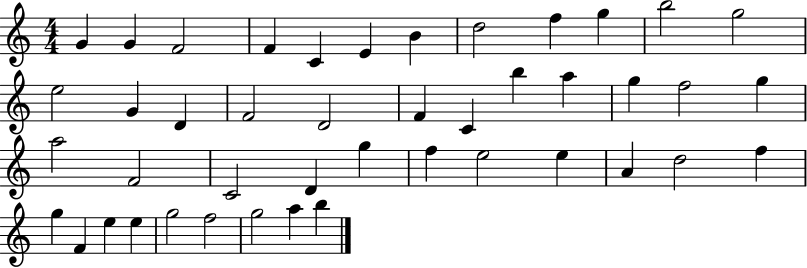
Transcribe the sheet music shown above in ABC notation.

X:1
T:
M:4/4
L:1/8
K:C
G2 G2 F4 | F2 C2 E2 B2 | d4 f2 g2 | b4 g4 |
e4 G2 D2 | F4 D4 | F2 C2 b2 a2 | g2 f4 g2 |
a4 F4 | C4 D2 g2 | f2 e4 e2 | A2 d4 f2 |
g2 F2 e2 e2 | g4 f4 | g4 a2 b2 |]